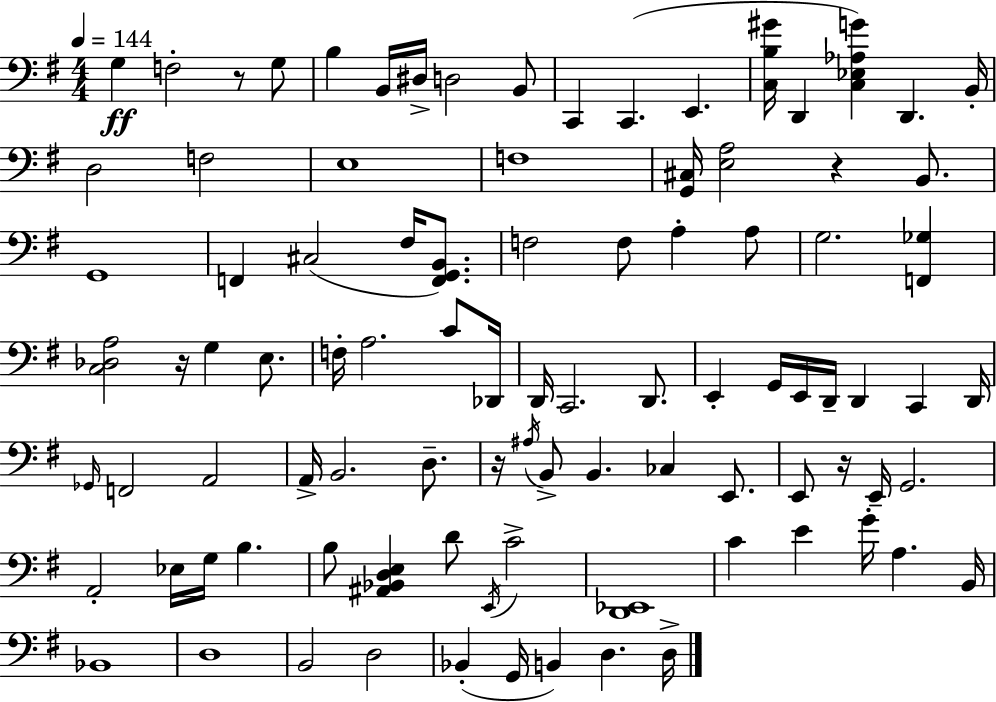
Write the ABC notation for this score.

X:1
T:
M:4/4
L:1/8
Q:1/4=144
K:G clef=bass
!ff!G,2 .=F,4 z G, | B,2 B,,/2 !accent!^D,/2 =D,4 B,, | C,,2 (C,,3 E,,3 | [C,B,^G]/2 D,,2 [C,_E,_A,=G]2) D,,3 .B,,/2 |
D,4 =F,4 | E,8 | =F,8 | [G,,^C,]/2 [E,A,]4 z2 B,,3/2 |
G,,8 | =F,,2 (^C,4 ^F,/2 [=F,,G,,B,,]3/2) | =F,4 =F, .A,2 A, | G,6 [=F,,_G,]2 |
[C,_D,A,]4 z/2 G,2 E,3/2 | .=F,/2 A,6 C _D,,/2 | D,,/2 C,,6 D,,3/2 | .E,,2 G,,/2 E,,/2 !tenuto!D,,/2 D,,2 C,,2 D,,/2 |
{_G,,/2} =F,,4 A,,4 | !accent!A,,/2 B,,6 !tenuto!D,3/2 | z/2 {/^A,/2} !accent!B,, B,,3 _C,2 E,,3/2 | E,, z/2 !tenuto!E,,/2 G,,6 |
.A,,4 _E,/2 G,/2 B,3 | B, [^A,,_B,,D,E,]2 D {/E,,/2} !accent!C4 | [D,,_E,,]8 | C2 E2 .G/2 A,3 B,,/2 |
_B,,8 | D,8 | B,,4 D,4 | (._B,,2 G,,/2 =B,,2) D,3 !accent!D,/2 |]